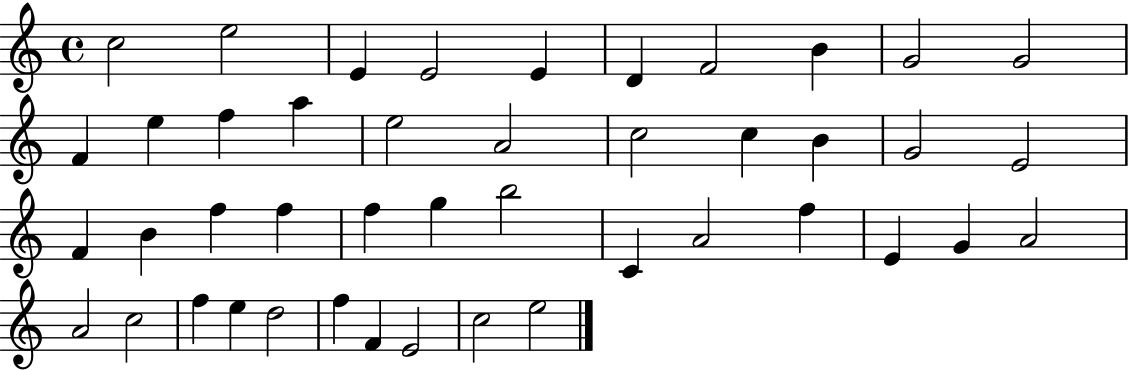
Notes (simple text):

C5/h E5/h E4/q E4/h E4/q D4/q F4/h B4/q G4/h G4/h F4/q E5/q F5/q A5/q E5/h A4/h C5/h C5/q B4/q G4/h E4/h F4/q B4/q F5/q F5/q F5/q G5/q B5/h C4/q A4/h F5/q E4/q G4/q A4/h A4/h C5/h F5/q E5/q D5/h F5/q F4/q E4/h C5/h E5/h